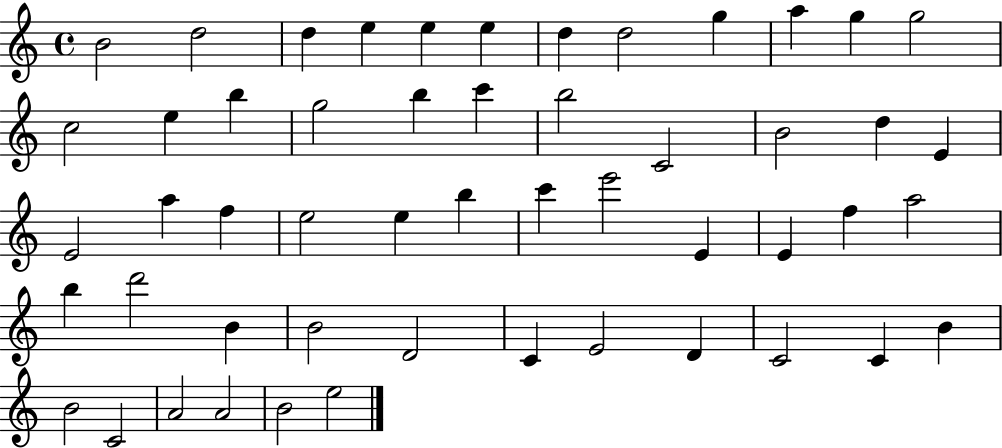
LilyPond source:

{
  \clef treble
  \time 4/4
  \defaultTimeSignature
  \key c \major
  b'2 d''2 | d''4 e''4 e''4 e''4 | d''4 d''2 g''4 | a''4 g''4 g''2 | \break c''2 e''4 b''4 | g''2 b''4 c'''4 | b''2 c'2 | b'2 d''4 e'4 | \break e'2 a''4 f''4 | e''2 e''4 b''4 | c'''4 e'''2 e'4 | e'4 f''4 a''2 | \break b''4 d'''2 b'4 | b'2 d'2 | c'4 e'2 d'4 | c'2 c'4 b'4 | \break b'2 c'2 | a'2 a'2 | b'2 e''2 | \bar "|."
}